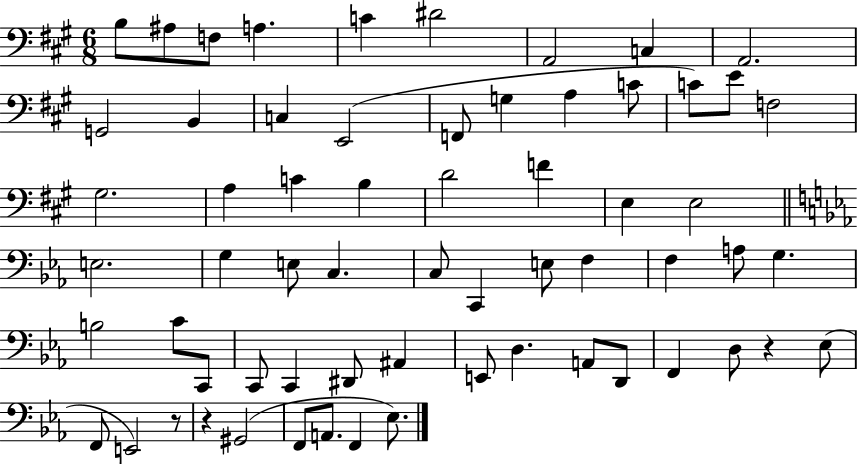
X:1
T:
M:6/8
L:1/8
K:A clef=bass
B, ^A, =F, =A,3 | =C2 ^D4 | A,,4 =C,2 | A,,6 |
=G,,4 B,,2 | =C,2 (E,,4 | =F,, =G,2 A,2 =C | =C) E =F,4 |
G,6 | A,2 =C2 B,2 | D4 =F2 | E,2 E,4 ||
K:Eb clef=bass
=E,6 | G,2 =E, C,3 | C, C,,2 =E, F,2 | F,2 =A, G,3 |
=B,4 C C,, | C,, C,,2 ^D,, ^A,,2 | =E,, D,3 =A,, D,, | F,,2 D, z2 (E, |
F,, =E,,4) z | z2 (^G,,4 | F,, =A,,3/2 F,,2 E,3/2) |]